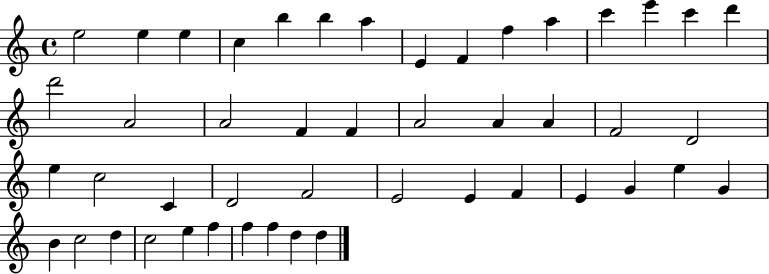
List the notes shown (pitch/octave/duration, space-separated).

E5/h E5/q E5/q C5/q B5/q B5/q A5/q E4/q F4/q F5/q A5/q C6/q E6/q C6/q D6/q D6/h A4/h A4/h F4/q F4/q A4/h A4/q A4/q F4/h D4/h E5/q C5/h C4/q D4/h F4/h E4/h E4/q F4/q E4/q G4/q E5/q G4/q B4/q C5/h D5/q C5/h E5/q F5/q F5/q F5/q D5/q D5/q